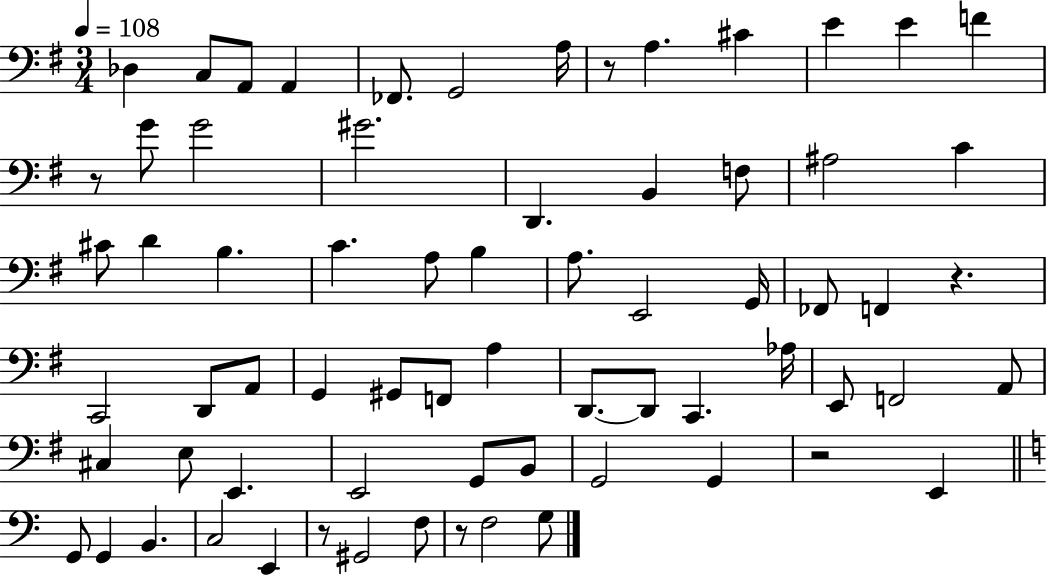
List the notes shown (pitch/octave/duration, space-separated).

Db3/q C3/e A2/e A2/q Fb2/e. G2/h A3/s R/e A3/q. C#4/q E4/q E4/q F4/q R/e G4/e G4/h G#4/h. D2/q. B2/q F3/e A#3/h C4/q C#4/e D4/q B3/q. C4/q. A3/e B3/q A3/e. E2/h G2/s Fb2/e F2/q R/q. C2/h D2/e A2/e G2/q G#2/e F2/e A3/q D2/e. D2/e C2/q. Ab3/s E2/e F2/h A2/e C#3/q E3/e E2/q. E2/h G2/e B2/e G2/h G2/q R/h E2/q G2/e G2/q B2/q. C3/h E2/q R/e G#2/h F3/e R/e F3/h G3/e